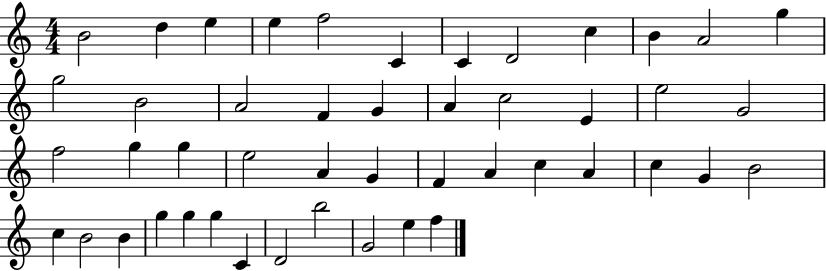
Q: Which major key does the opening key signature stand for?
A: C major